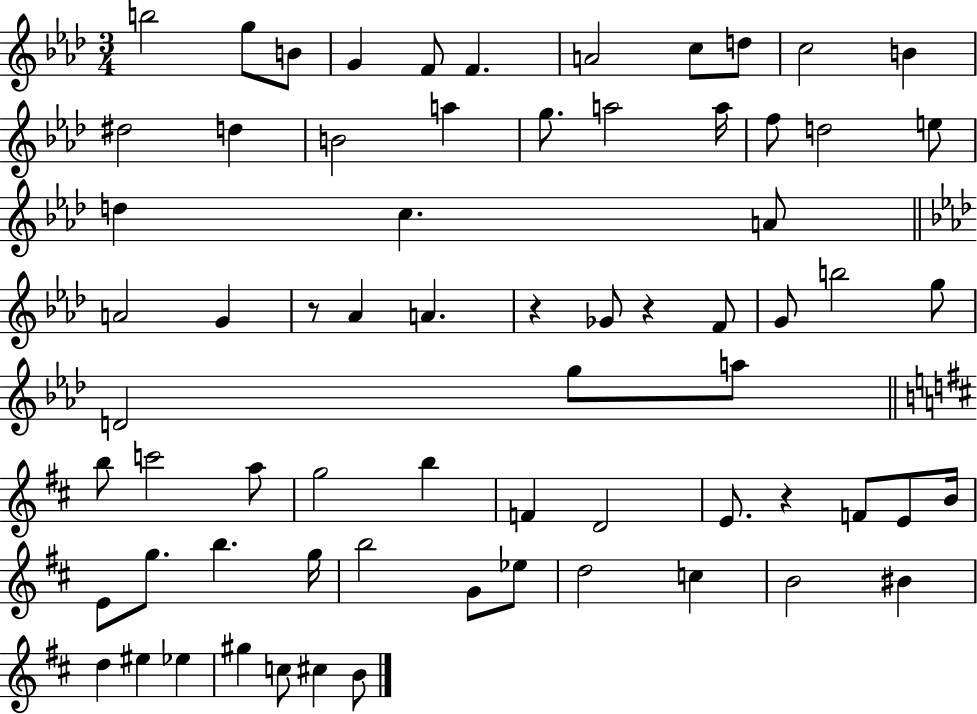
X:1
T:
M:3/4
L:1/8
K:Ab
=b4 g =B | G2 F F3 | =A4 c =d | c4 =B2 |
^d4 =d2 | =B4 =a2 | g3/2 =a4 =a/2 | f =d4 =e |
=d2 c3 =A ||
K:Ab
=A4 G2 | z A2 =A3 | z2 _G z2 F | G =b4 g |
=D4 g =a ||
K:Bm
b =c'4 a | g4 b2 | =F2 D4 | E3/2 z2 =F E B/2 |
E g3/2 b3 g/2 | b4 G _e | d4 =c2 | B4 ^B2 |
d2 ^e2 _e2 | ^g2 =c ^c2 B |]